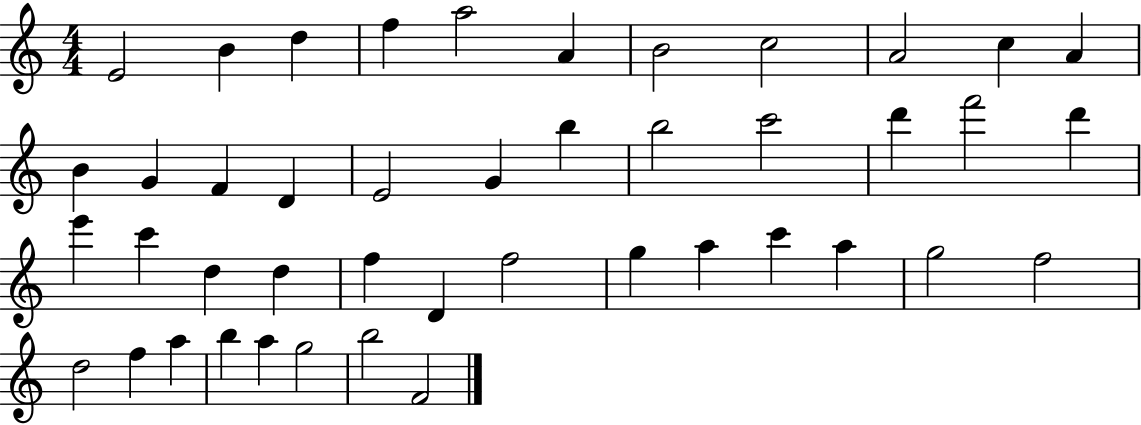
X:1
T:
M:4/4
L:1/8
K:C
E4 B2 d2 | f2 a4 A2 | B4 c4 | A4 c2 A2 |
B2 G2 F2 D2 | E4 G2 b2 | b4 c'4 | d'2 f'4 d'2 |
e'2 c'2 d2 d2 | f2 D2 f4 | g2 a2 c'2 a2 | g4 f4 |
d4 f2 a2 | b2 a2 g4 | b4 F4 |]